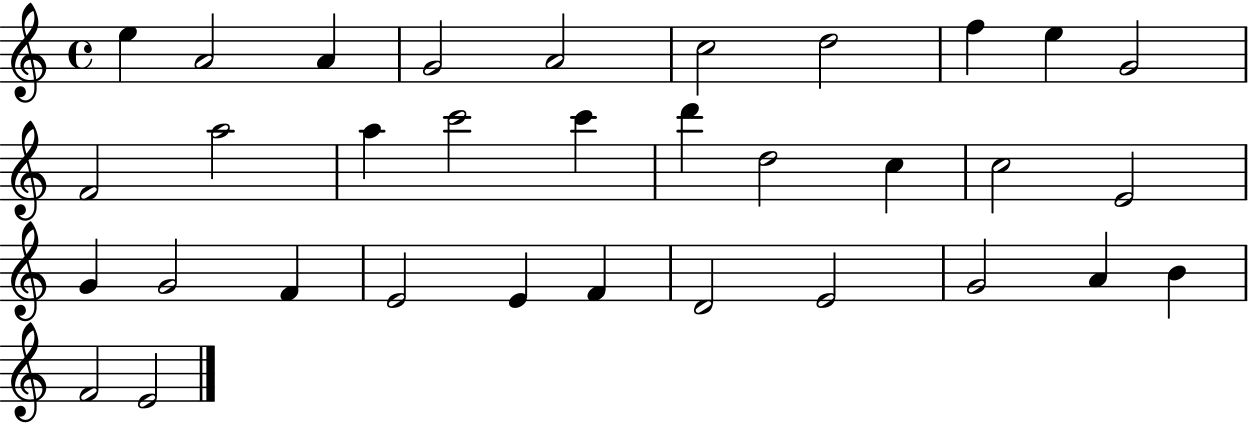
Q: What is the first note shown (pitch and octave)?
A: E5